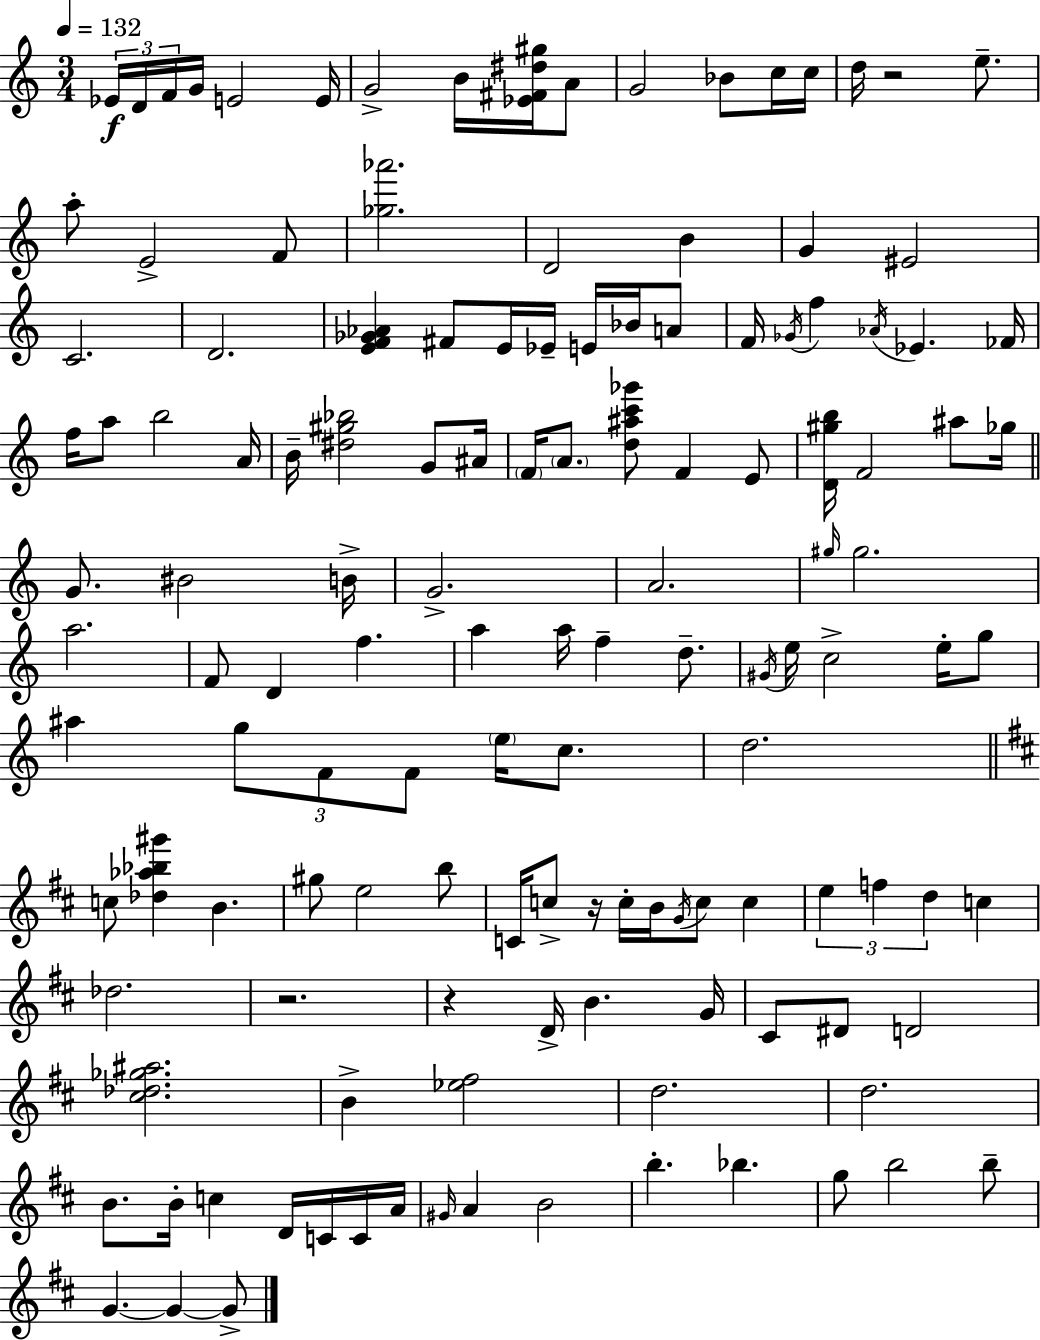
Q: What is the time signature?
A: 3/4